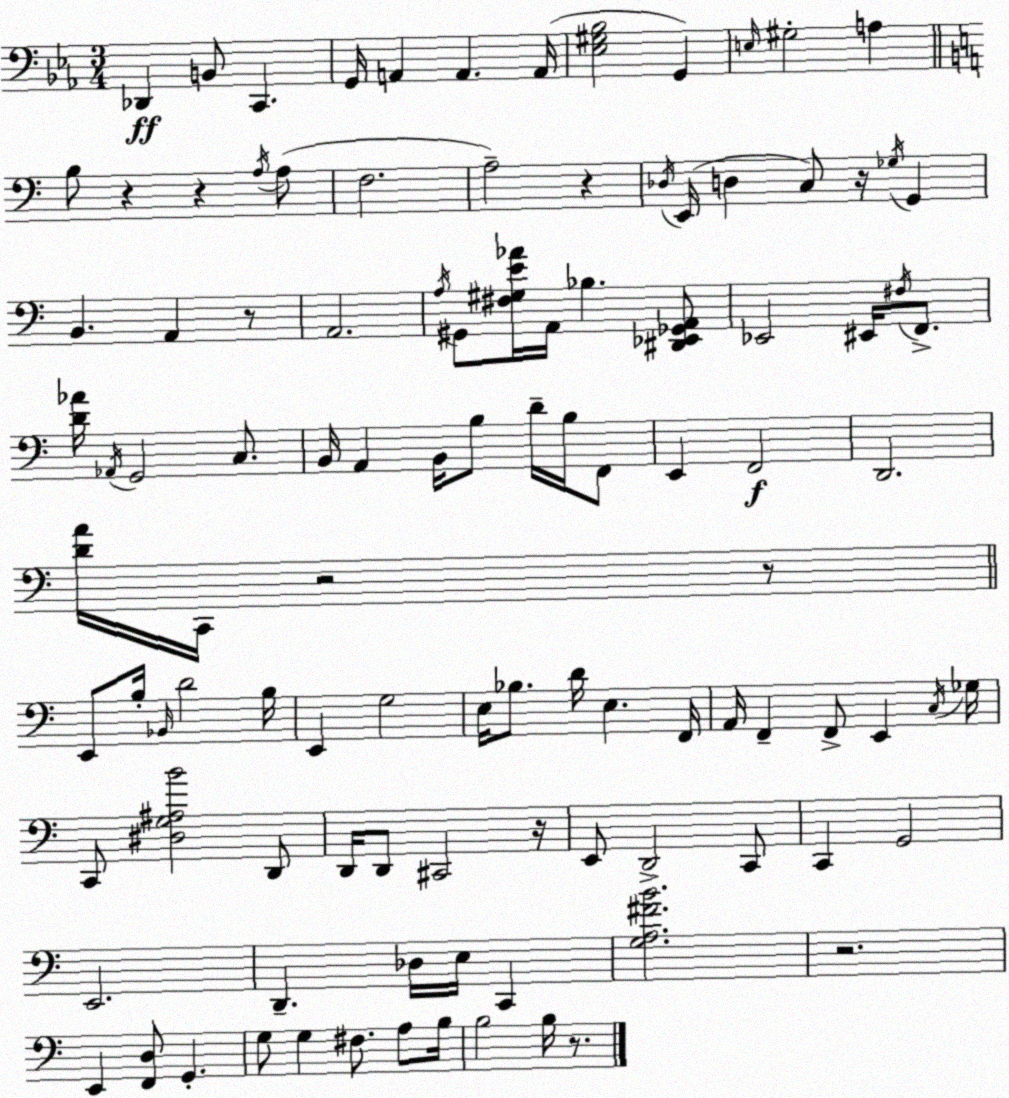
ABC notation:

X:1
T:
M:3/4
L:1/8
K:Cm clef=bass
!ff!_D,,2 =B,, C,,3 | G,,/2 =A,,2 =A,,3 (=A,,/2 | [E,^G,B,]4 =G,,2) | {=E,/2} .^G,4 =A,2 ||
K:Am clef=bass
B, z2 z2 {/A,/2} (A, | F,6 | !tenuto!A,4) z2 | {/_D,/2} (E,,/2 =D,2 C,) z/2 {/_G,/2} =G,,2 |
B,,3 A,,2 z | A,,6 | {/A,/2} ^G,, [^F,^G,E_A]/2 =A,,/2 _B,3 [^D,,_E,,_G,,=A,,] | _E,,4 ^E,,/2 {/^F,/2} !accent!=F,,3/2 |
[D_A]/2 {/_A,,/2} G,,4 C,3/2 | B,,/2 A,,2 B,,/2 B, !tenuto!D/2 B,/2 F,, | E,,2 !f!F,,4 | D,,6 |
[DA]/2 C,,/2 z4 z ||
K:Am clef=bass
E,, .B,/2 {_B,,/2} D4 =B,/2 | E,,2 G,4 | E,/2 _B,3/2 D/2 E,3 F,,/2 | A,,/2 !tenuto!F,,2 !accent!F,, E,,2 {/C,/2} _G,/2 |
C,, [^D,G,^A,B]4 =D,, | D,,/2 D,, ^C,,4 z/2 | E,, !accent!D,,4 C,, | C,,2 G,,4 |
E,,6 | !tenuto!D,,3 _D,/2 E,/2 C,,2 | [G,A,^FB]6 | z6 |
E,,2 [F,,D,] .G,,3 | G, G,2 ^F,3/2 A, B,/2 | B,4 B,/2 z3/2 |]